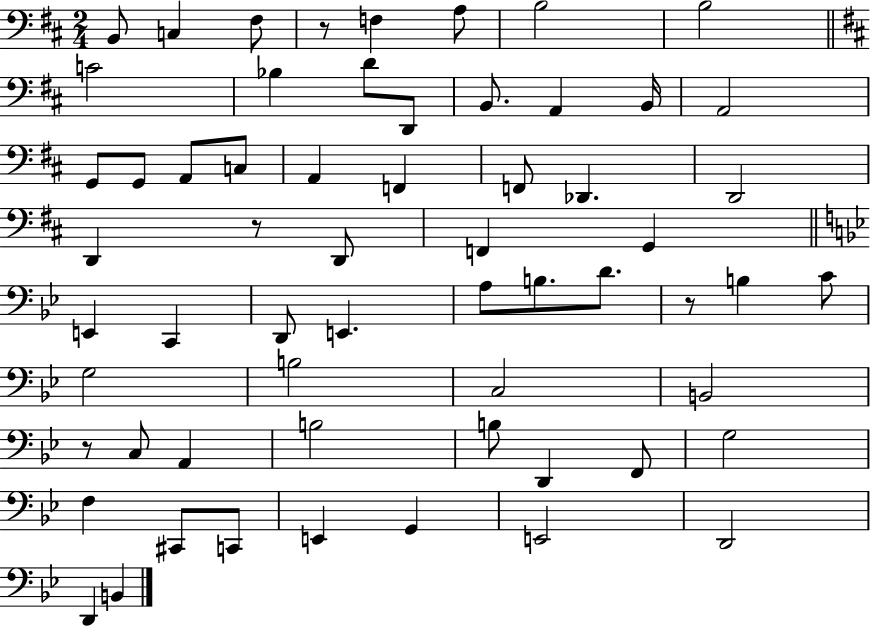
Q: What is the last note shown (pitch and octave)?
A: B2